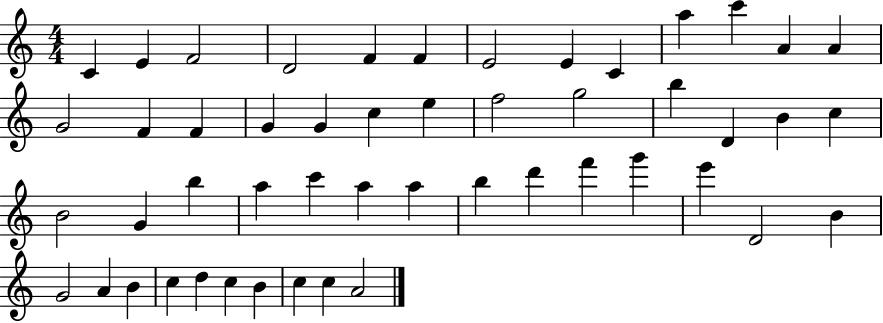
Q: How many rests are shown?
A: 0